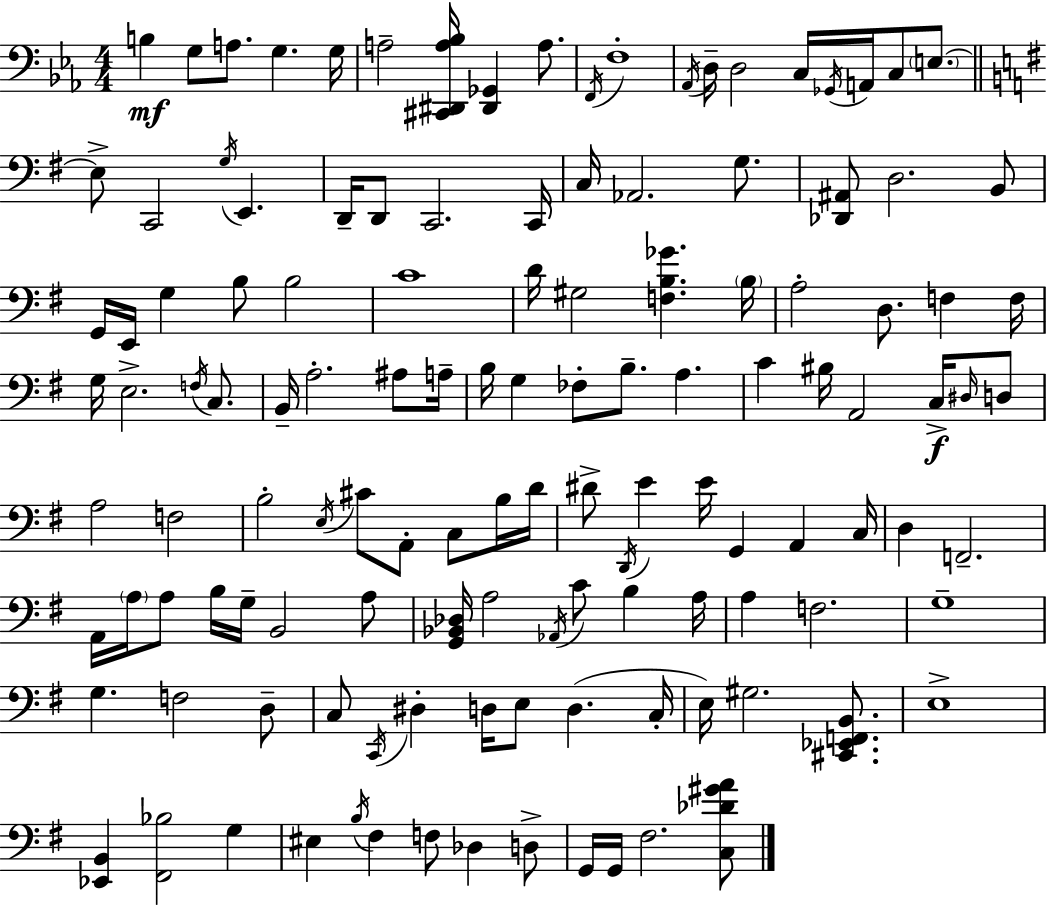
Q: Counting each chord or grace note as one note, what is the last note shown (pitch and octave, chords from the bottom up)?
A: [C3,Db4,G#4,A4]